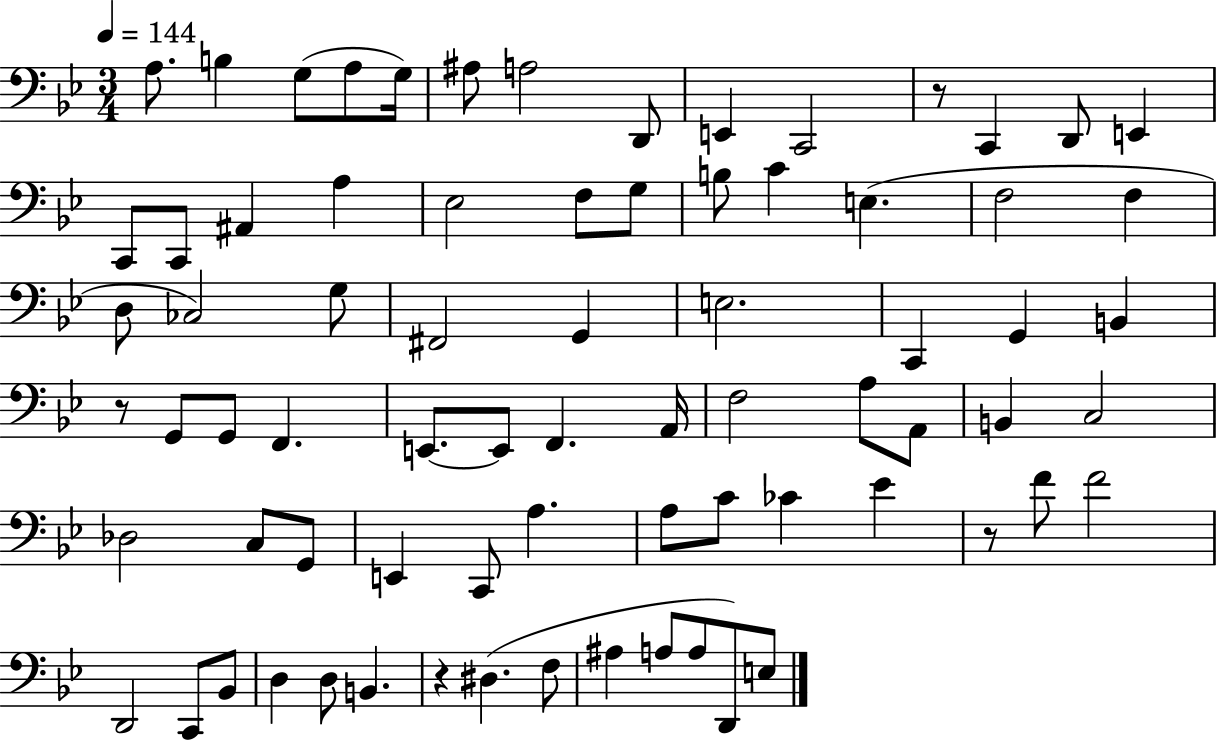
X:1
T:
M:3/4
L:1/8
Q:1/4=144
K:Bb clef=bass
A,3/2 =B,2 (G, A, G,/2) | ^A, =A,4 D,, | =E,,2 C,,4 | z C,,2 D,, =E,,2 |
C,, C,, ^A,,2 =A,2 | E,4 F, G, | =B, C2 (=E,3 | F,4 F,2 |
D, _C,4) G, | ^F,,4 G,,2 | =E,6 | C,,2 G,,2 =B,,2 |
z G,, G,, F,,3 | =E,,3/2- =E,, F,,3 A,,/2 | F,4 A, A,, | =B,,2 C,4 |
_D,4 C, G,, | =E,,2 C,, A,3 | A, C _C2 E2 | z F F4 |
D,,4 C,, B,, | D,2 D, =B,,3 | z2 (^D,3 F, | ^A,2 =A, =A, D,,) =E, |]